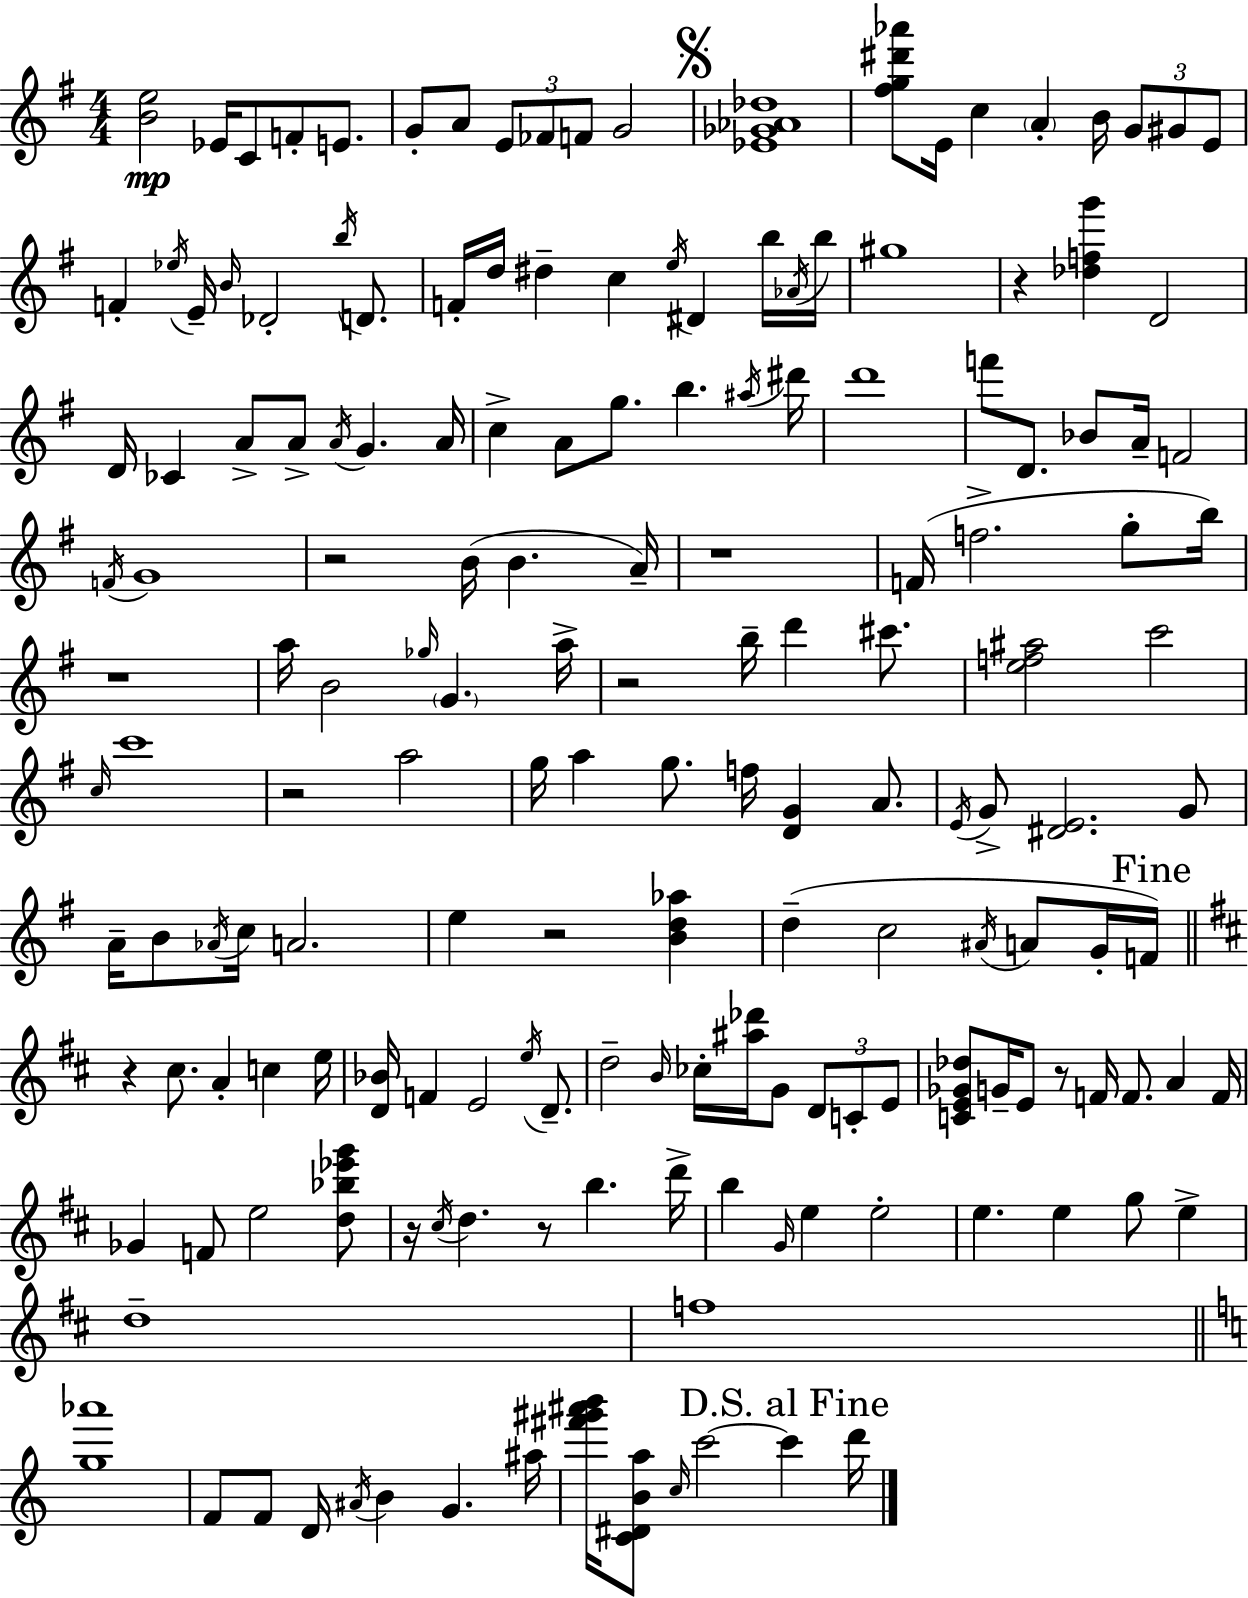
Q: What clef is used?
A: treble